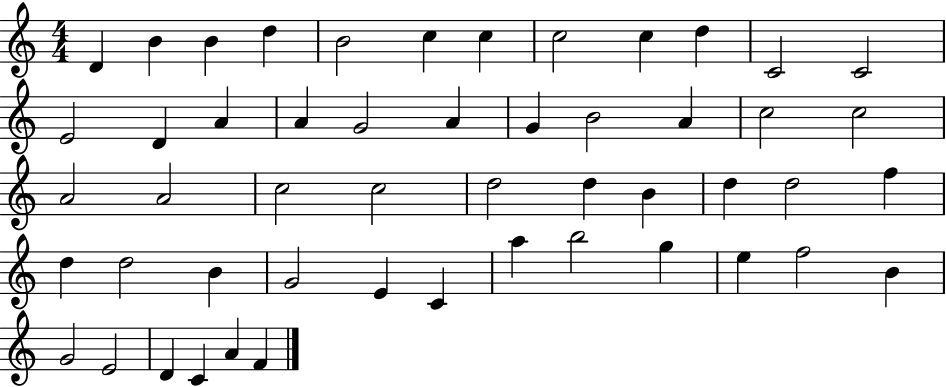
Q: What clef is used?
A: treble